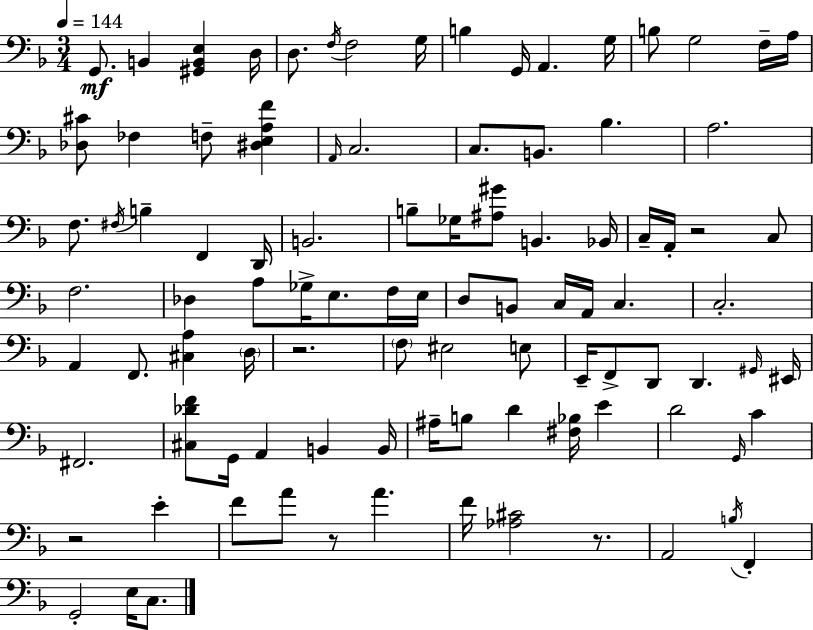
G2/e. B2/q [G#2,B2,E3]/q D3/s D3/e. {F3/s} F3/h G3/s B3/q G2/s A2/q. G3/s B3/e G3/h F3/s A3/s [Db3,C#4]/e Fb3/q F3/e [D#3,E3,A3,F4]/q {A2/s} C3/h. C3/e. B2/e. Bb3/q. A3/h. F3/e. {F#3/s} B3/q F2/q D2/s B2/h. B3/e Gb3/s [A#3,G#4]/e B2/q. Bb2/s C3/s A2/s R/h C3/e F3/h. Db3/q A3/e Gb3/s E3/e. F3/s E3/s D3/e B2/e C3/s A2/s C3/q. C3/h. A2/q F2/e. [C#3,A3]/q D3/s R/h. F3/e E#3/h E3/e E2/s F2/e D2/e D2/q. {G#2/s} E#2/s F#2/h. [C#3,Db4,F4]/e G2/s A2/q B2/q B2/s A#3/s B3/e D4/q [F#3,Bb3]/s E4/q D4/h {G2/s} C4/q R/h E4/q F4/e A4/e R/e A4/q. F4/s [Ab3,C#4]/h R/e. A2/h {B3/s} F2/q G2/h E3/s C3/e.